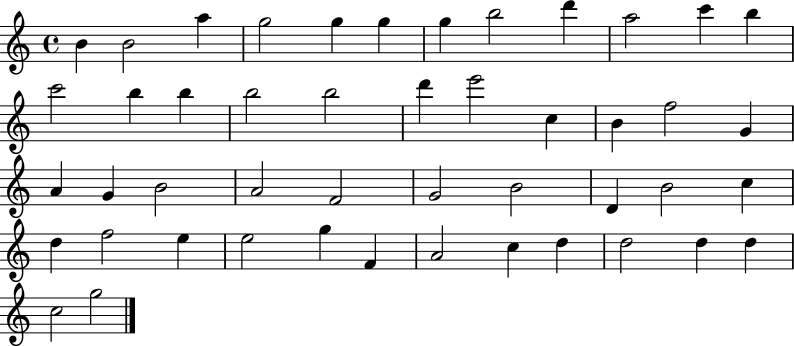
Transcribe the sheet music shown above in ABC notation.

X:1
T:
M:C
L:1/8
K:C
B2 B4 a2 | g4 g2 g2 | g2 b4 d'2 | a4 c'2 b2 |
c'4 b2 b2 | b4 b4 | d'2 e'4 c2 | B2 f4 G2 |
A2 G2 B4 | A4 F4 | G4 B4 | D2 B4 c2 |
d2 f4 e2 | e4 g2 F2 | A4 c2 d2 | d4 d2 d2 |
c4 g4 |]